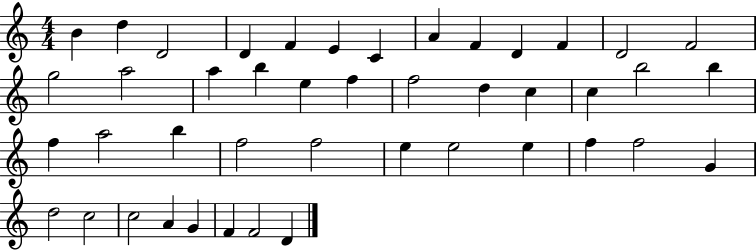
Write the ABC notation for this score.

X:1
T:
M:4/4
L:1/8
K:C
B2 d2 D4 | D2 F2 E2 C2 | A2 F2 D2 F2 | D4 F4 |
g4 a4 | a2 b2 e2 f2 | f4 d2 c2 | c2 b4 b2 |
f2 a4 b2 | f4 f4 | e2 e4 e2 | f2 f4 G2 |
d4 c4 | c4 A2 G2 | F2 F4 D2 |]